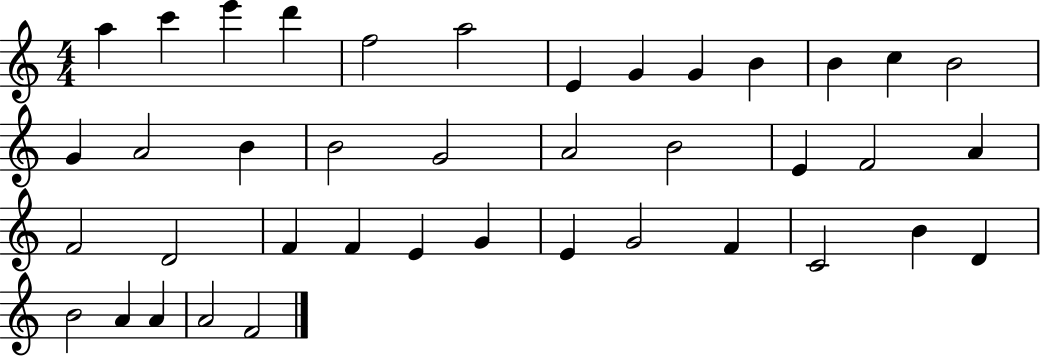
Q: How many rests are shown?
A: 0